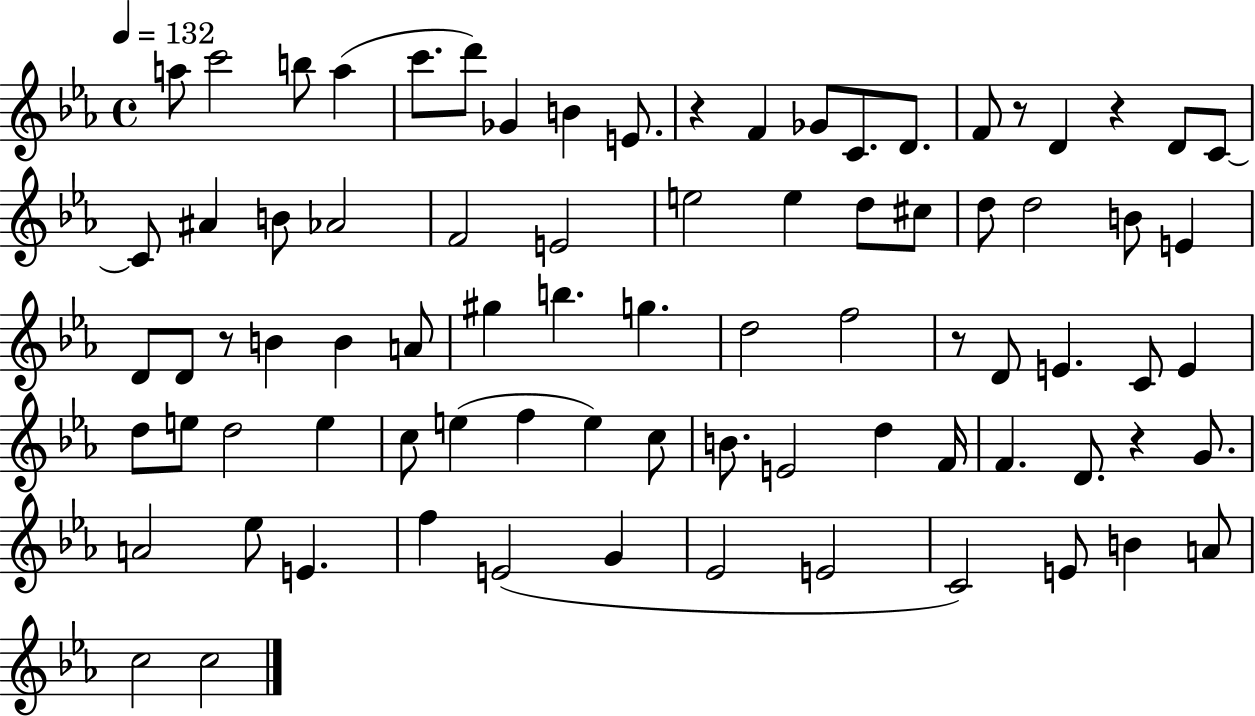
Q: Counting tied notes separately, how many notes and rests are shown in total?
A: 81